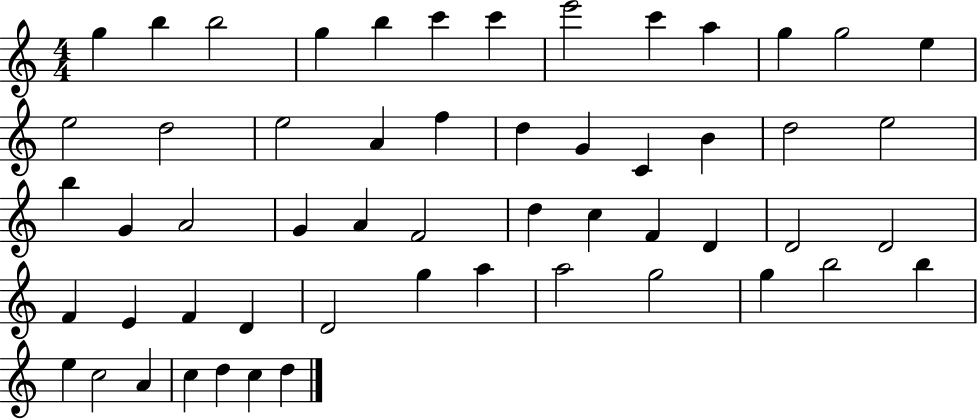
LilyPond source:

{
  \clef treble
  \numericTimeSignature
  \time 4/4
  \key c \major
  g''4 b''4 b''2 | g''4 b''4 c'''4 c'''4 | e'''2 c'''4 a''4 | g''4 g''2 e''4 | \break e''2 d''2 | e''2 a'4 f''4 | d''4 g'4 c'4 b'4 | d''2 e''2 | \break b''4 g'4 a'2 | g'4 a'4 f'2 | d''4 c''4 f'4 d'4 | d'2 d'2 | \break f'4 e'4 f'4 d'4 | d'2 g''4 a''4 | a''2 g''2 | g''4 b''2 b''4 | \break e''4 c''2 a'4 | c''4 d''4 c''4 d''4 | \bar "|."
}